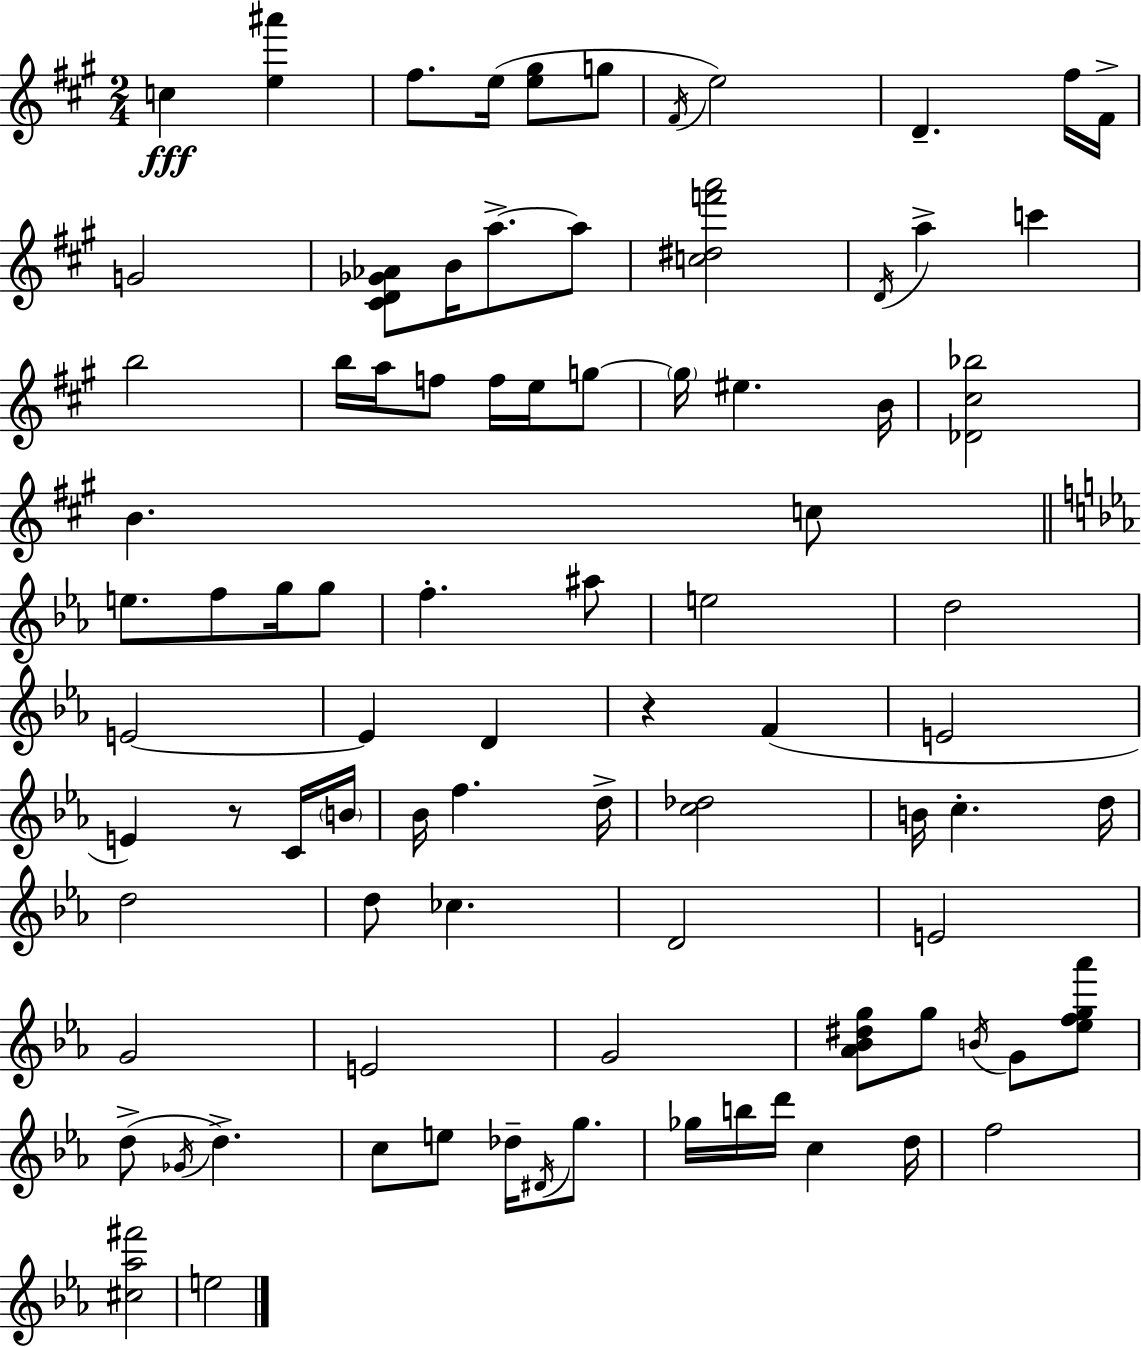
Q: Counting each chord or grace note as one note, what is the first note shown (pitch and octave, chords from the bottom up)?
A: C5